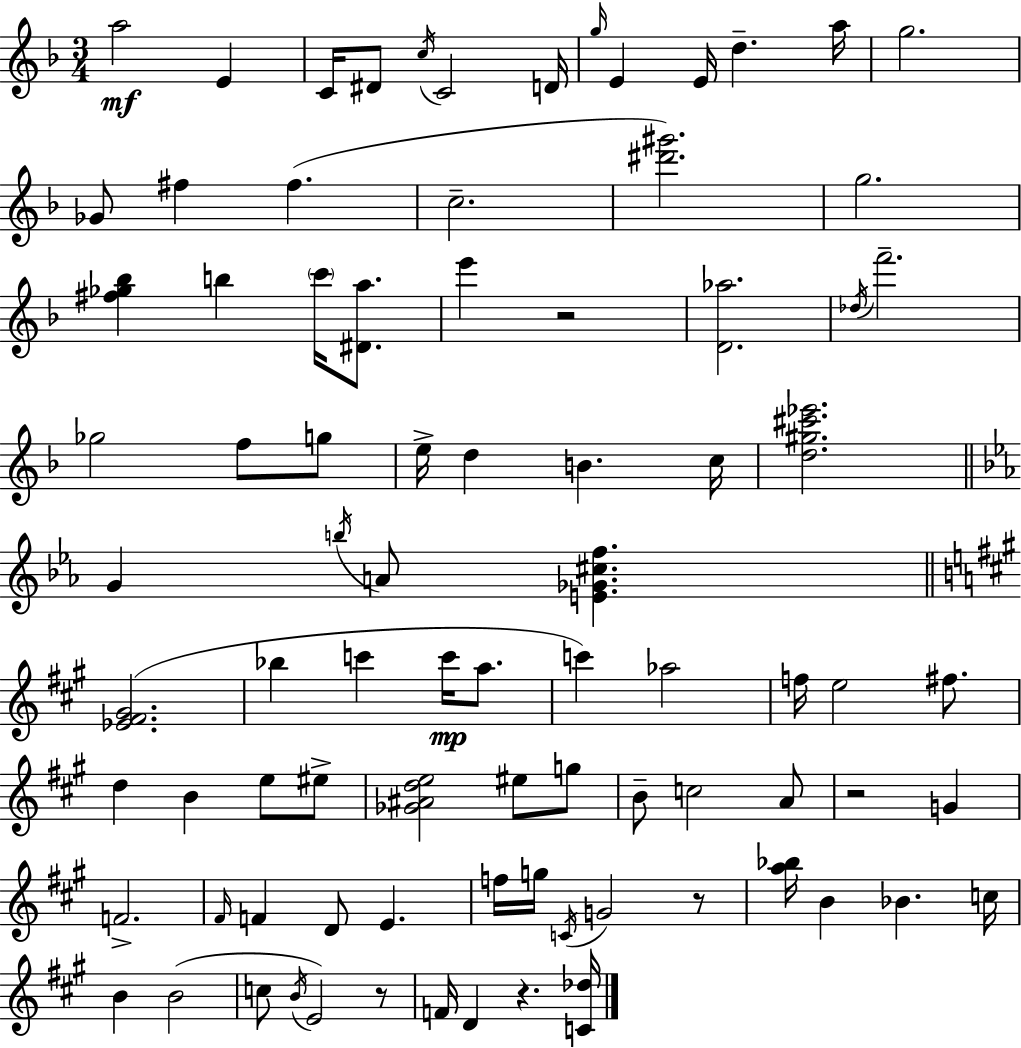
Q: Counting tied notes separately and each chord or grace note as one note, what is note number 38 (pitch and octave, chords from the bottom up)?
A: A4